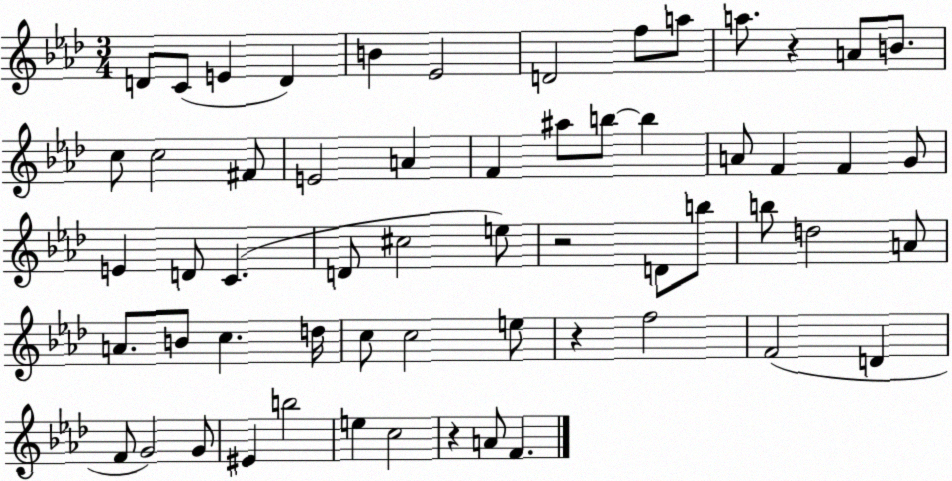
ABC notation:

X:1
T:
M:3/4
L:1/8
K:Ab
=D (C =E2 =D2) | =B2 E4 | =D4 f =a | =a3/2 z2 =A =B3/2 |
c c4 ^F | =E4 =A2 | F2 ^a =b- =b2 | =A F2 F2 G |
=E2 =D (C3 | =D ^c4 =e) | z4 =D =b | =b =d4 =A |
=A3/2 =B c3 =d/2 | c c4 =e | z2 f4 | (F4 =D2 |
F G4) G | ^E2 =b4 | =e2 c4 | z2 =A F3 |]